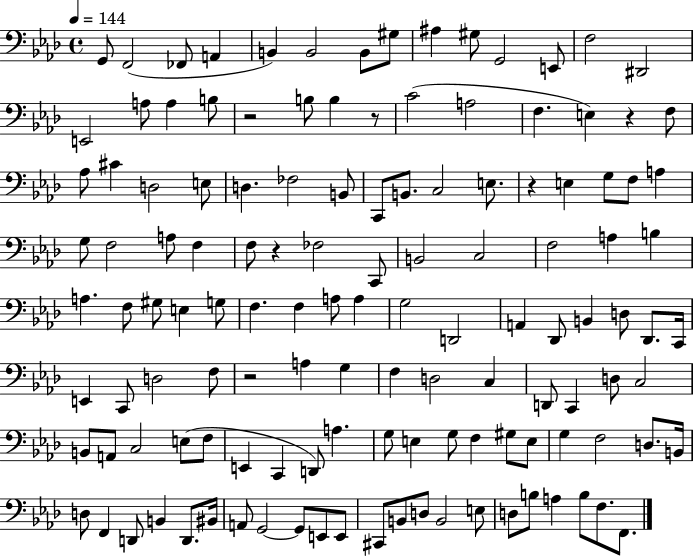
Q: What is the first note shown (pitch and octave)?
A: G2